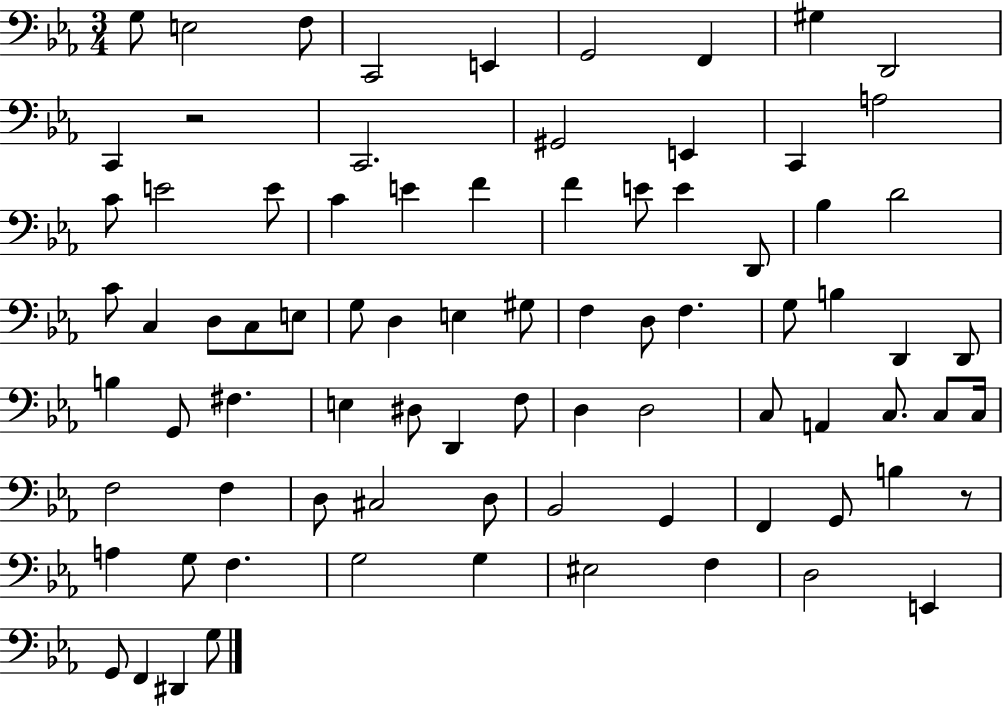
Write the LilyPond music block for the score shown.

{
  \clef bass
  \numericTimeSignature
  \time 3/4
  \key ees \major
  g8 e2 f8 | c,2 e,4 | g,2 f,4 | gis4 d,2 | \break c,4 r2 | c,2. | gis,2 e,4 | c,4 a2 | \break c'8 e'2 e'8 | c'4 e'4 f'4 | f'4 e'8 e'4 d,8 | bes4 d'2 | \break c'8 c4 d8 c8 e8 | g8 d4 e4 gis8 | f4 d8 f4. | g8 b4 d,4 d,8 | \break b4 g,8 fis4. | e4 dis8 d,4 f8 | d4 d2 | c8 a,4 c8. c8 c16 | \break f2 f4 | d8 cis2 d8 | bes,2 g,4 | f,4 g,8 b4 r8 | \break a4 g8 f4. | g2 g4 | eis2 f4 | d2 e,4 | \break g,8 f,4 dis,4 g8 | \bar "|."
}